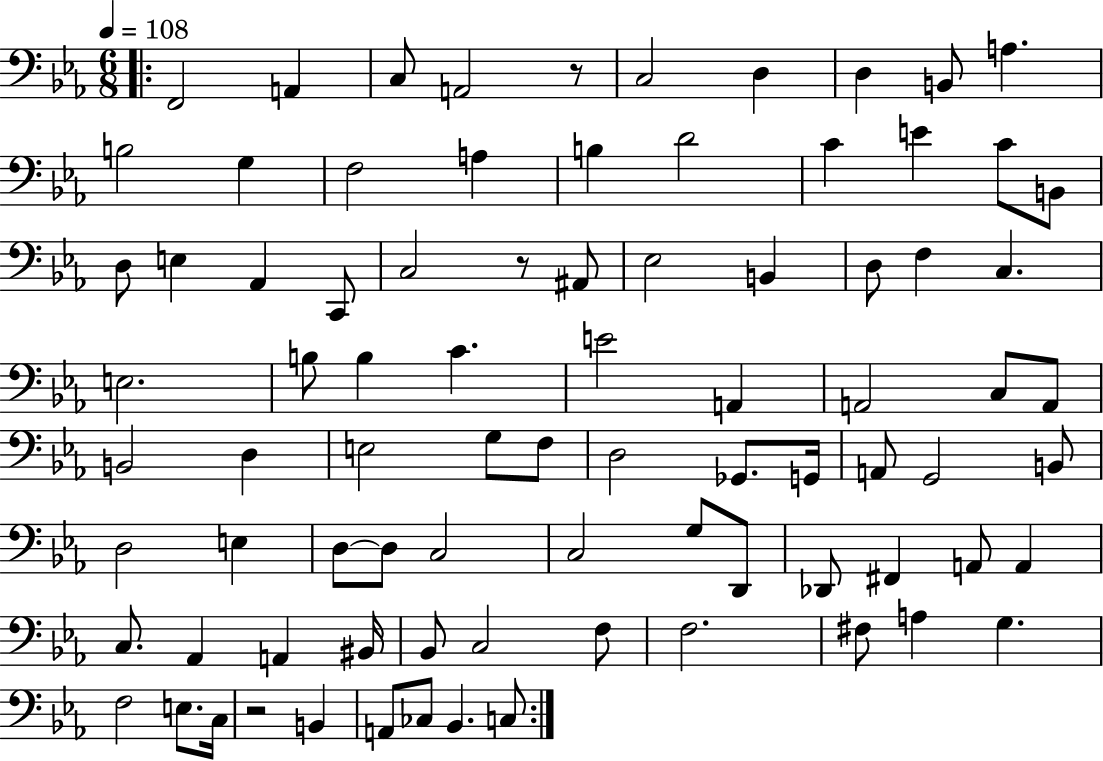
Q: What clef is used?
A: bass